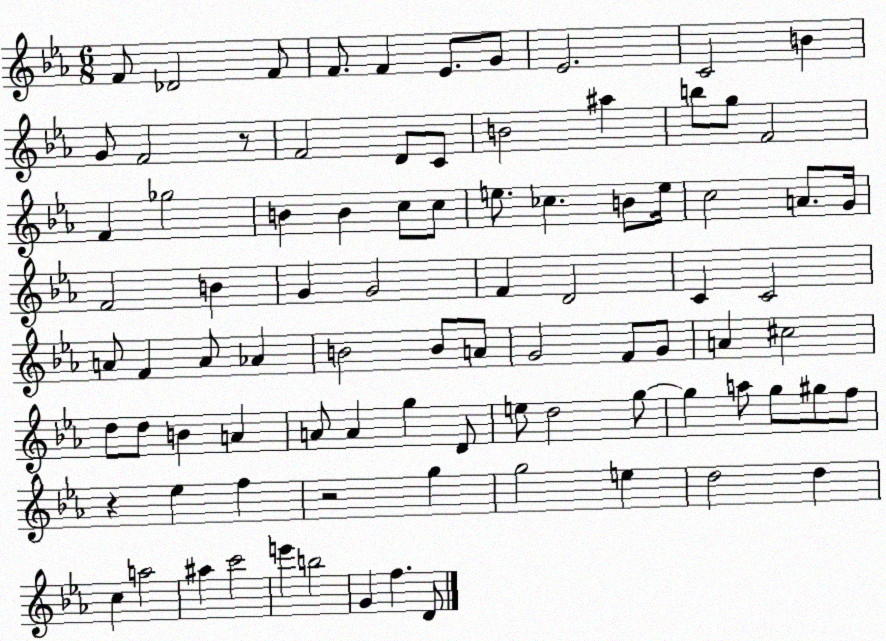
X:1
T:
M:6/8
L:1/8
K:Eb
F _D4 F | F3/2 F2 E3/2 G | E6 | C4 =B2 |
G F4 z | F4 D C | =B4 ^a2 | =b g F4 |
F2 _g4 | =B2 =B2 c c | =e3/2 _c3 =B =e/2 | c4 =A3/2 G/2 |
F4 =B2 | G2 G4 | F2 D4 | C2 C4 |
=A F2 =A _A2 | =B4 =B =A | G4 F G | =A2 ^c4 |
d d =B2 =A2 | =A =A2 g2 D | =e d4 g- | g2 =a g ^g f |
z2 e2 f2 | z4 g2 | g4 =e2 | d4 d2 |
c2 =a4 | ^a2 c'4 | =e'2 =b4 | G2 f3 D |]